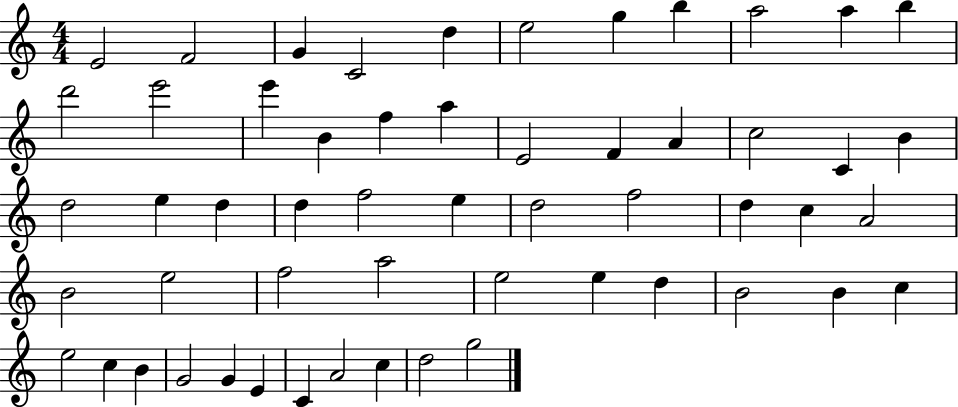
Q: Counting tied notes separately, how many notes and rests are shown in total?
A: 55